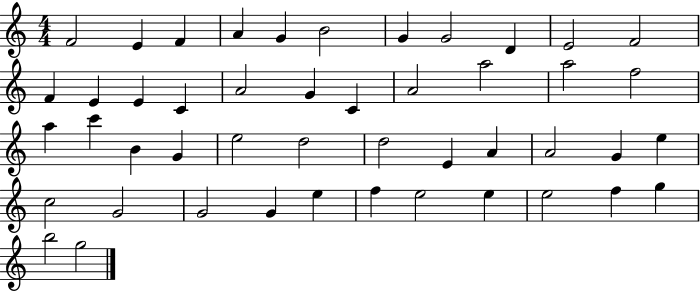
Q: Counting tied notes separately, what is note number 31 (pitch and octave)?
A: A4